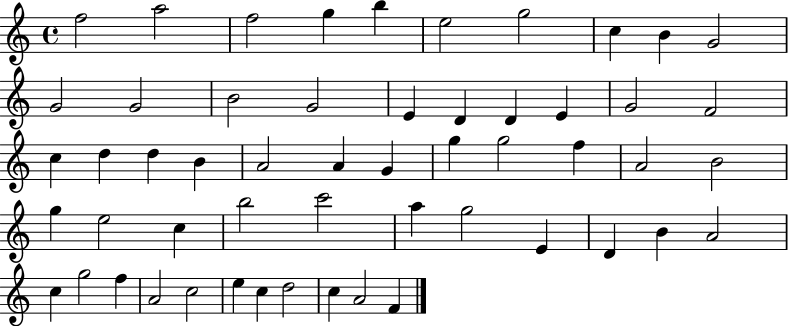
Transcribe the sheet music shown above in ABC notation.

X:1
T:
M:C
L:1/8
K:C
f4 a4 | f4 g2 b2 | e4 g4 | c2 B2 G4 |
G4 G4 | B4 G4 | E2 D2 D2 E2 | G4 F4 |
c2 d2 d2 B2 | A4 A2 G2 | g2 g4 f2 | A4 B4 |
g2 e4 c2 | b4 c'4 | a2 g4 E2 | D2 B2 A4 |
c2 g4 f2 | A4 c4 | e2 c2 d4 | c2 A4 F2 |]